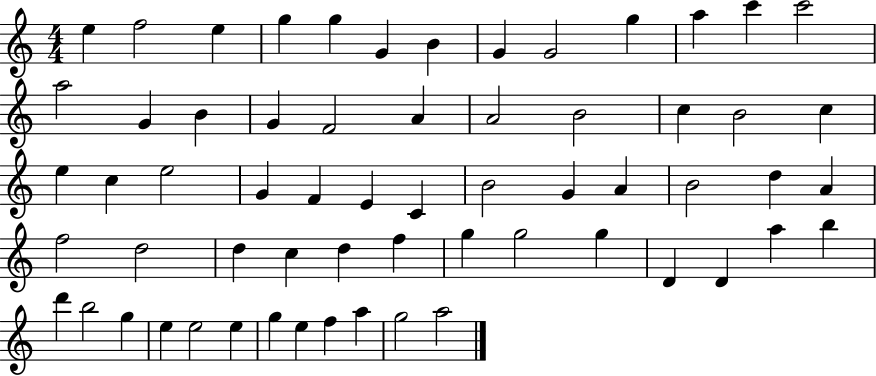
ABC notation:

X:1
T:
M:4/4
L:1/8
K:C
e2 f4 e2 | g2 g2 G2 B2 | G2 G4 g2 | a2 c'2 c'4 |
a4 G2 B2 | G2 F4 A2 | A4 B4 | c2 B4 c2 |
e2 c2 e4 | G2 F2 E2 C2 | B4 G2 A2 | B4 d2 A2 |
f4 d4 | d2 c2 d2 f2 | g2 g4 g2 | D2 D2 a2 b2 |
d'2 b4 g2 | e2 e4 e2 | g2 e2 f2 a2 | g4 a4 |]